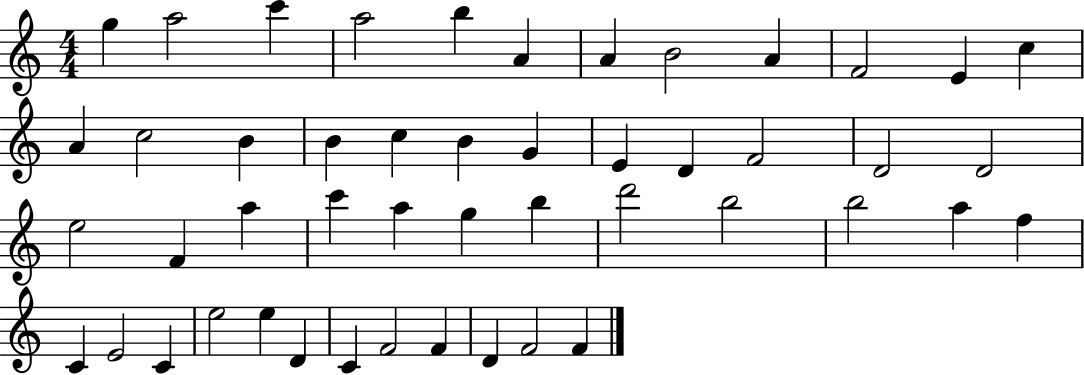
G5/q A5/h C6/q A5/h B5/q A4/q A4/q B4/h A4/q F4/h E4/q C5/q A4/q C5/h B4/q B4/q C5/q B4/q G4/q E4/q D4/q F4/h D4/h D4/h E5/h F4/q A5/q C6/q A5/q G5/q B5/q D6/h B5/h B5/h A5/q F5/q C4/q E4/h C4/q E5/h E5/q D4/q C4/q F4/h F4/q D4/q F4/h F4/q